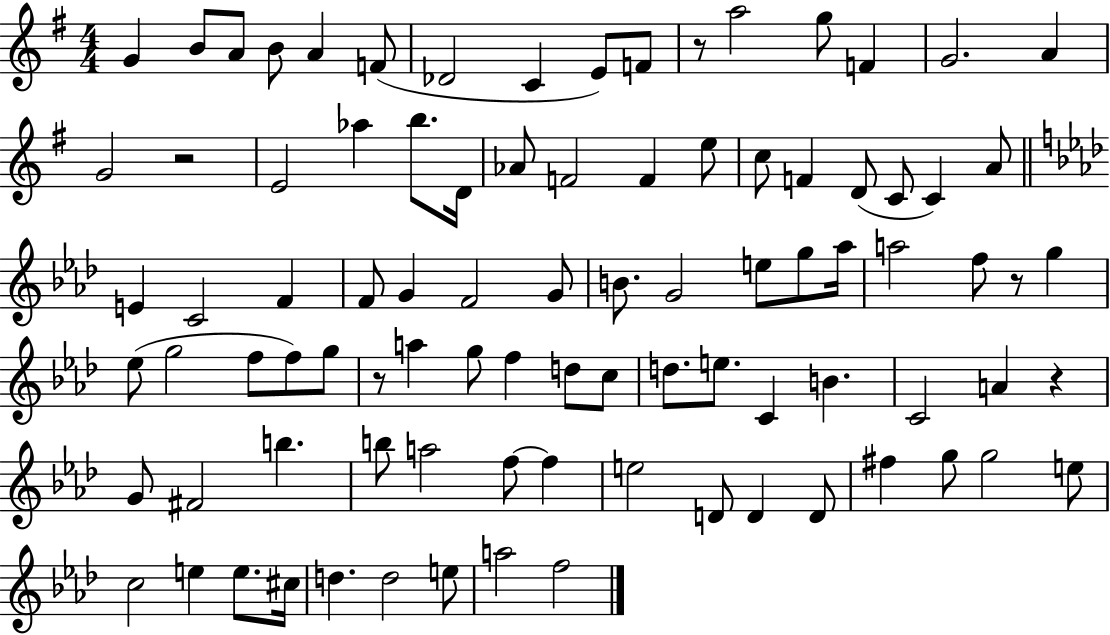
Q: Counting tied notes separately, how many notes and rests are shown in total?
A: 90